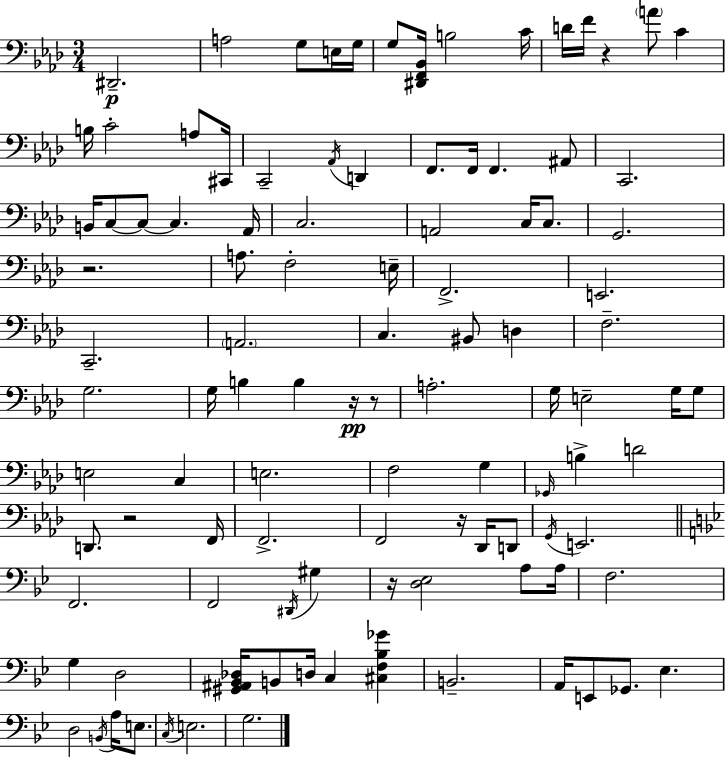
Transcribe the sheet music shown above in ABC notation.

X:1
T:
M:3/4
L:1/8
K:Ab clef=bass
!p!!tenuto!^D,,6 | =A,4 G, =E,/2 G,/2 | G, [^D,,F,,B,,]/2 =B,4 C/2 | =D/2 F/2 z2 =A C2 |
=B,/2 .C4 =A, ^C,,/2 | !tenuto!C,,4 {/A,,/2} =D,,2 | F,,3/2 F,,/2 F,,3 ^A,, | C,,6 |
=B,,/2 C,- C,- C,3 A,,/2 | C,6 | =A,,4 C,/2 C,3/2 | G,,6 |
z6 | =A,3/2 .F,4 !tenuto!=E,/2 | !accent!F,,6 | =E,,6 |
!tenuto!C,,6 | =A,,6 | C,3 ^B,, =D,2 | !tenuto!F,6 |
G,6 | G,/2 =B,2 =B,2 !pp!z/2 z | .=A,6 | G,/2 !tenuto!=E,4 G,/2 G, |
=E,4 C,2 | =E,6 | F,4 G,2 | {_G,,/2} !accent!=B,2 =D4 |
=D,,3/2 z4 F,,/2 | !accent!F,,6 | F,,4 z/2 D,,/2 =D,, | {/G,,/2} =E,,6 ||
K:Bb clef=bass
F,,6 | F,,4 {/^D,,/2} ^G,2 | z/2 [D,E,]4 A, A,/2 | F,6 |
G,2 D,4 | [^G,,^A,,B,,_D,]/2 =B,, =D,/2 C,2 [^C,F,_B,_G]2 | !tenuto!=B,,6 | A,,/2 =E,, _G,,3/2 _E,3 |
D,4 {/=B,,/2} A,/2 =E,3/2 | {/C,/2} =E,6 | G,6 |]